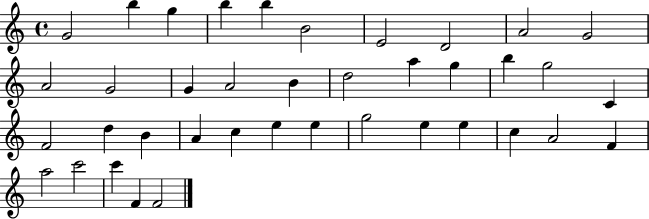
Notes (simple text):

G4/h B5/q G5/q B5/q B5/q B4/h E4/h D4/h A4/h G4/h A4/h G4/h G4/q A4/h B4/q D5/h A5/q G5/q B5/q G5/h C4/q F4/h D5/q B4/q A4/q C5/q E5/q E5/q G5/h E5/q E5/q C5/q A4/h F4/q A5/h C6/h C6/q F4/q F4/h